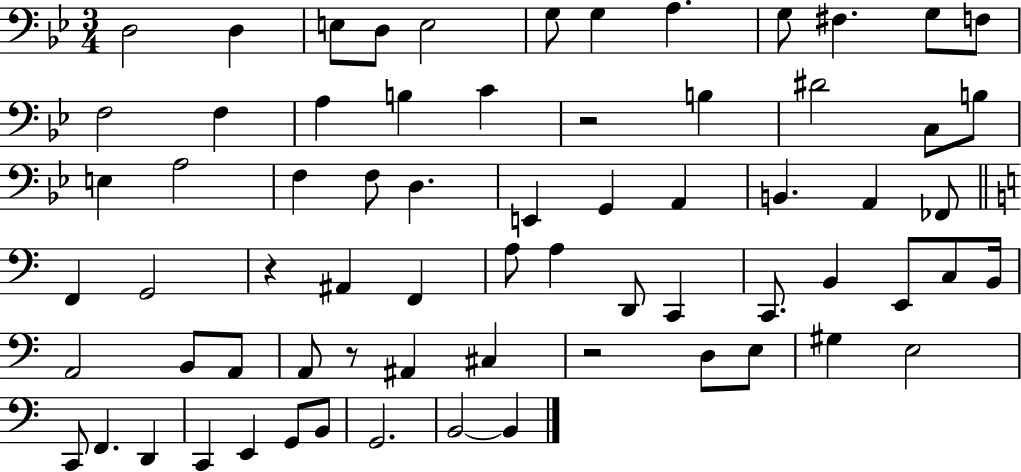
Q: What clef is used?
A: bass